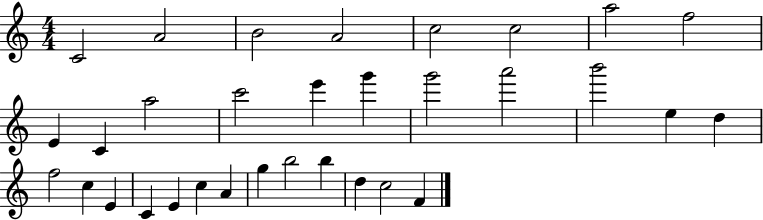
X:1
T:
M:4/4
L:1/8
K:C
C4 A4 | B4 A4 | c4 c4 | a4 f4 |
E2 C2 a4 | c'4 e'2 g'2 | g'4 a'4 | b'4 e2 d2 |
f4 c2 E2 | C2 E2 c2 A2 | g2 b4 b2 | d2 c4 F2 |]